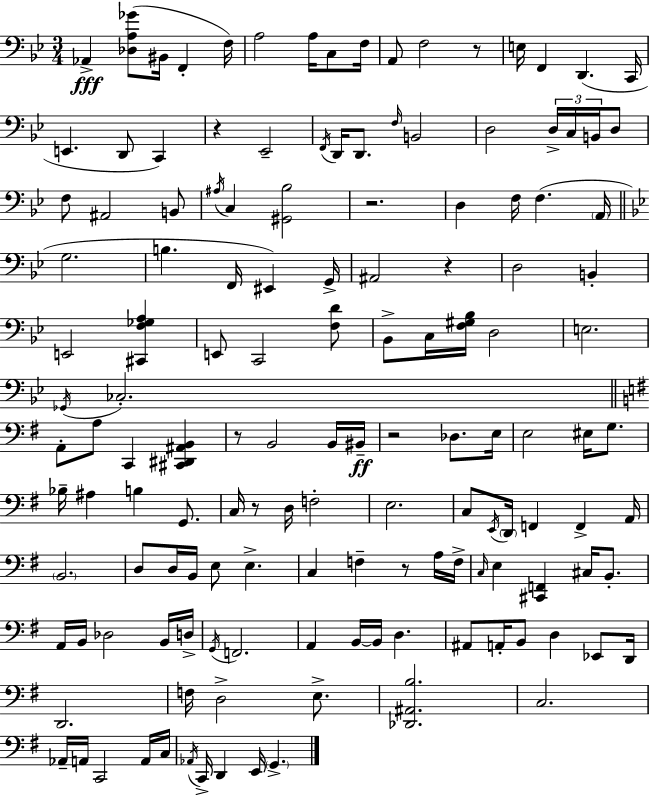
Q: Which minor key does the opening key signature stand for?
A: G minor